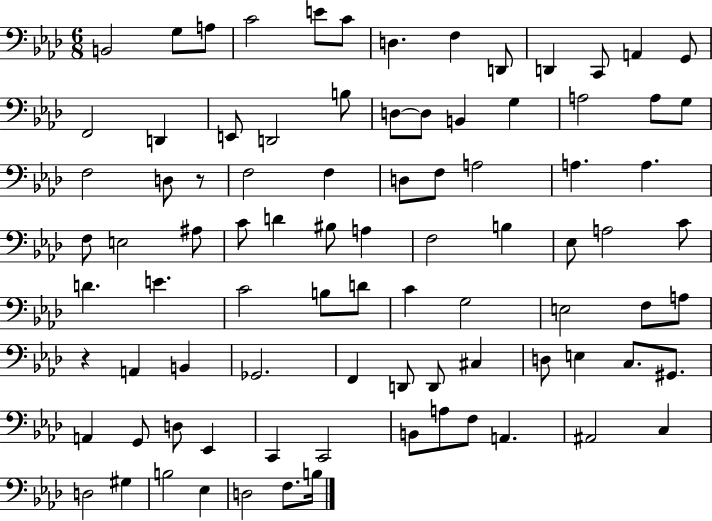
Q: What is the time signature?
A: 6/8